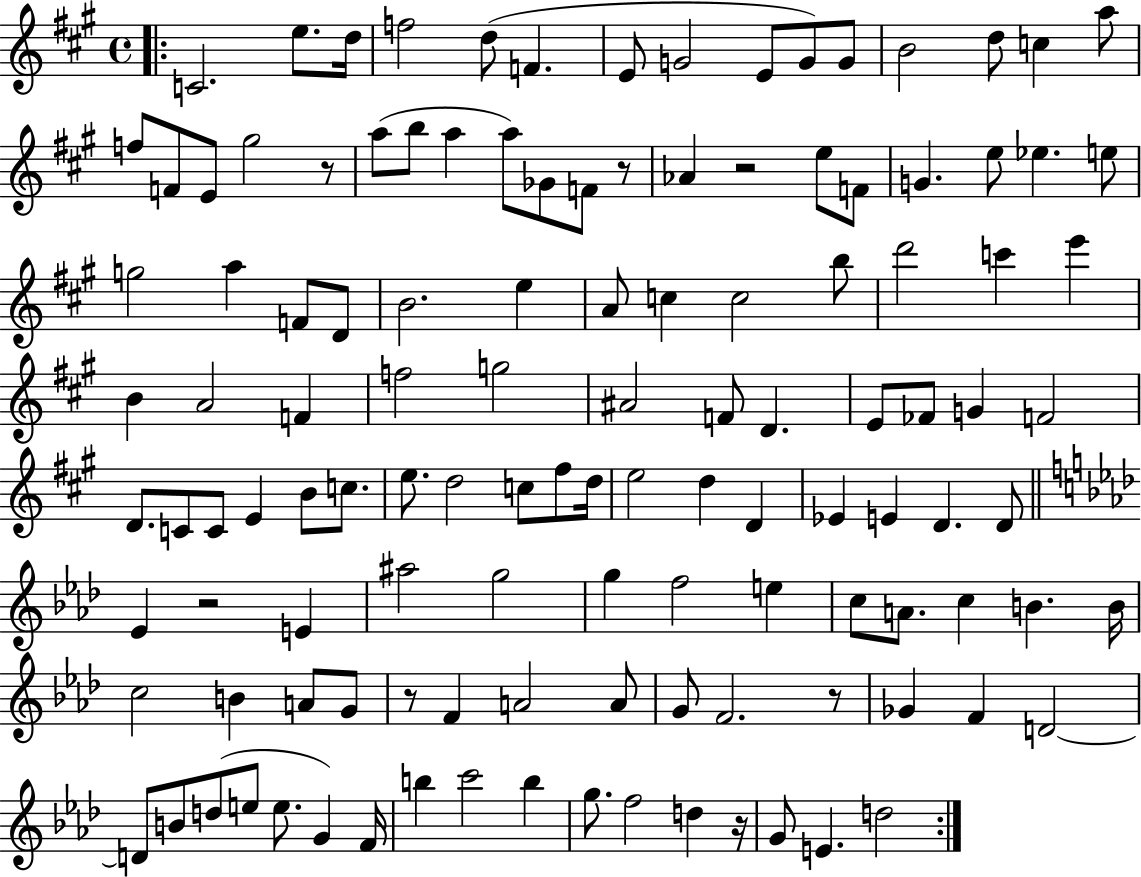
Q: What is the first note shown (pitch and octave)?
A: C4